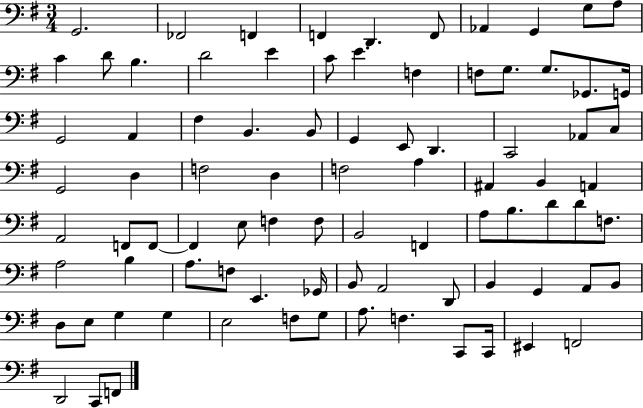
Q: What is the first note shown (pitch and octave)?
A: G2